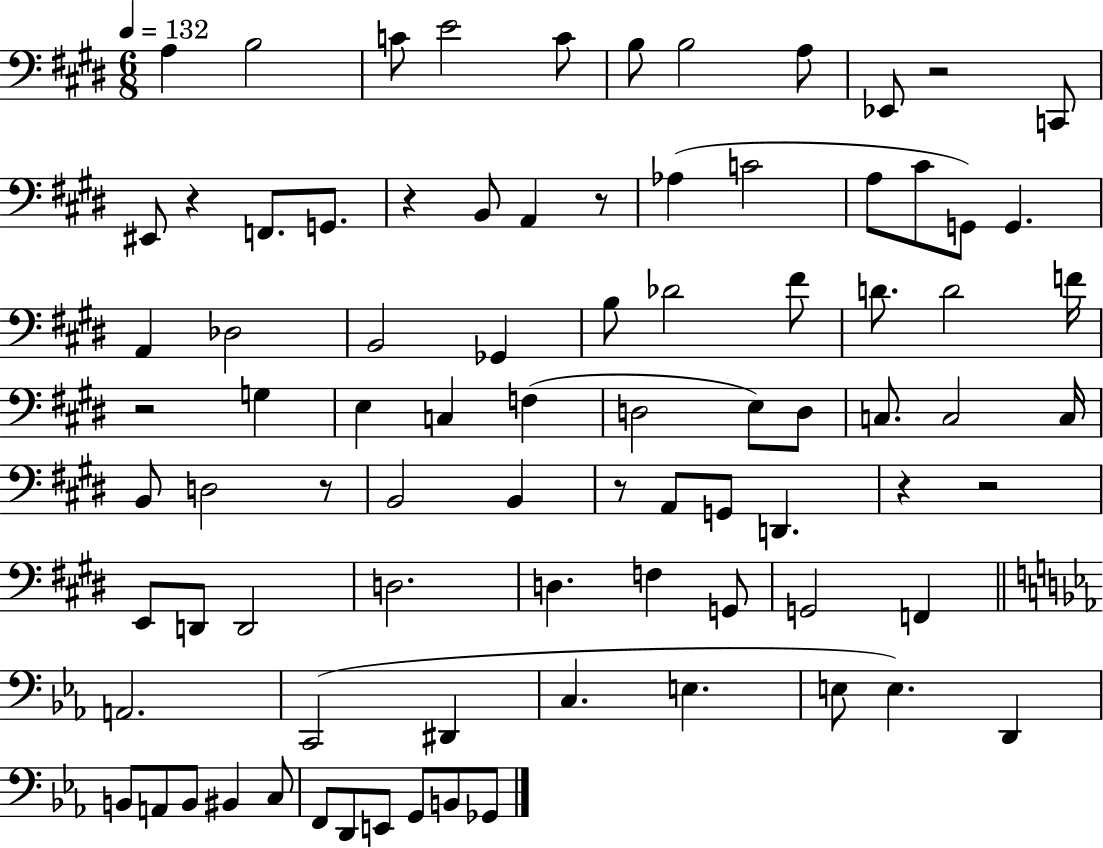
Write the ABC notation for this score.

X:1
T:
M:6/8
L:1/8
Q:1/4=132
K:E clef=bass
A,2 B,4 | =C E4 =C | B, B,4 A, | _E,, z4 =C,, |
^E,, z2 =F,,3/2 =G,,3/2 | z2 B,, A,,2 z | (_A,2 =C4 | A, C =G,,) =G,,3 |
A,,2 _D,4 | B,,4 _G,,2 | B, _D4 F | =D3/2 =D4 =F/2 |
z4 =G,2 | E,2 =C,2 (=F,2 | =D,4 E,) =D, | =C,3/2 =C,4 =C,/2 |
B,, =D,4 z | B,,4 B,,2 | z A,, =G,, =D,,3 | z2 z4 |
E,, =D,, =D,,4 | =D,6 | =D,3 =F,2 =G,, | =G,,4 =F,,2 ||
K:Eb clef=bass
=A,,6 | (C,,4 ^D,,2 | C,3 =E,3 | =E, =E,3) D,,2 |
=B,, =A,, =B,, ^B,,2 C, | F,, D,, =E,, G,, =B,, _G,, |]